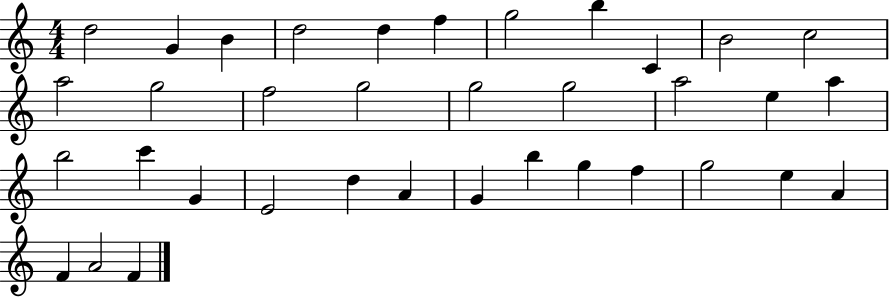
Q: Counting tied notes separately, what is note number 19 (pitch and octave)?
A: E5